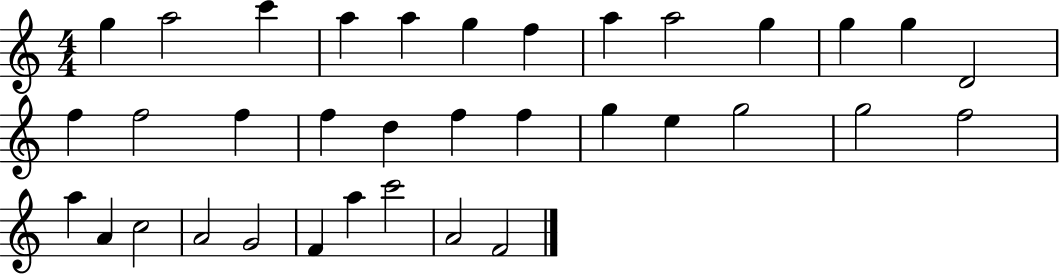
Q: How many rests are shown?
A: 0